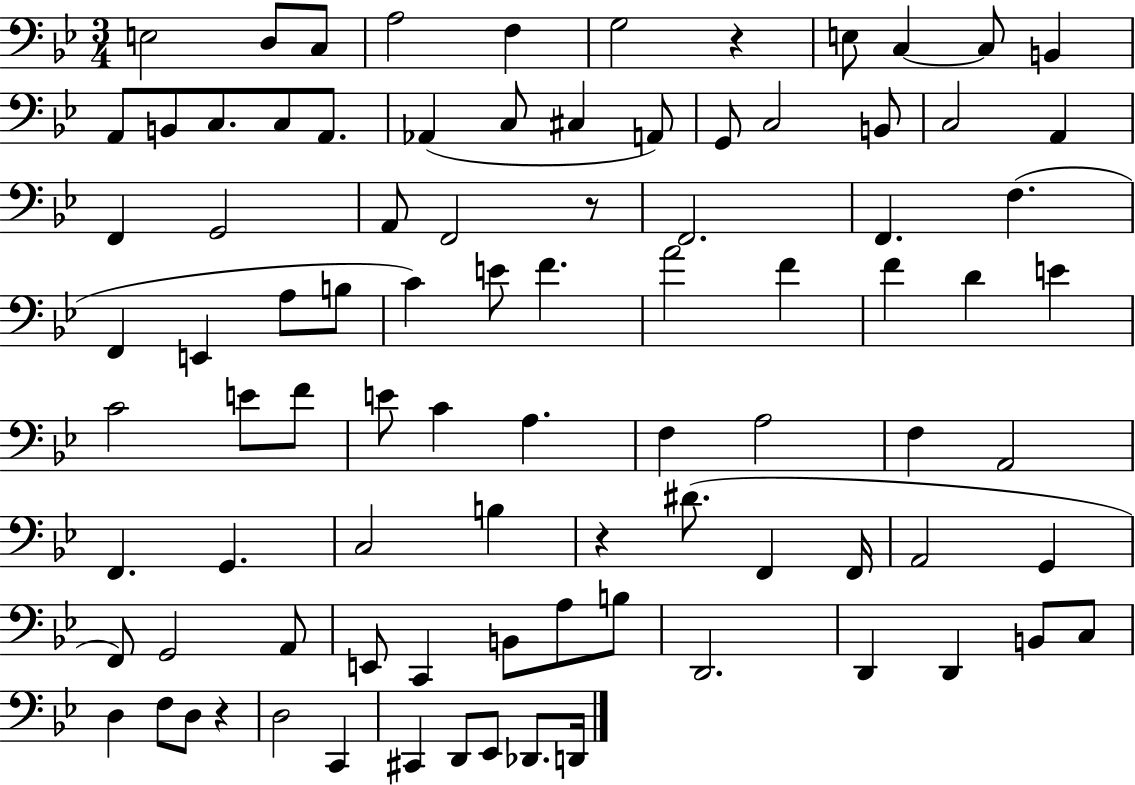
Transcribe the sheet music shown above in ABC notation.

X:1
T:
M:3/4
L:1/8
K:Bb clef=bass
=E,4 D, C, | A,4 F,2 | G,4 z2 | =E, C,2- C, =B,,2 |
A,, =B,, C,3/2 C, A,,3/2 | (_A,,2 C, ^C,2 =A,,) | G,, C,4 =B,, | C,4 A,,2 |
F,,2 G,,4 | A,, F,,4 z | F,,6 | F,,3 (F,3 |
F,,2 =E,,2 A, =B, | C2) =E F3 | A4 F2 | F2 D2 =E2 |
C4 =E F | =E C2 A,3 | F,2 A,4 | F,2 A,,4 |
F,,3 G,,3 | C,4 =B,2 | z2 (^D3/2 F,,2 F,,/2 | A,,4 G,,2 |
F,,) G,,4 A,, | =E,, C,,2 =B,, A, =B, | D,,6 | D,,2 D,,2 =B,, C, |
D,2 F, D, z2 | D,4 C,,2 | ^C,,2 D,, E,, _D,,3/2 =D,,/2 |]